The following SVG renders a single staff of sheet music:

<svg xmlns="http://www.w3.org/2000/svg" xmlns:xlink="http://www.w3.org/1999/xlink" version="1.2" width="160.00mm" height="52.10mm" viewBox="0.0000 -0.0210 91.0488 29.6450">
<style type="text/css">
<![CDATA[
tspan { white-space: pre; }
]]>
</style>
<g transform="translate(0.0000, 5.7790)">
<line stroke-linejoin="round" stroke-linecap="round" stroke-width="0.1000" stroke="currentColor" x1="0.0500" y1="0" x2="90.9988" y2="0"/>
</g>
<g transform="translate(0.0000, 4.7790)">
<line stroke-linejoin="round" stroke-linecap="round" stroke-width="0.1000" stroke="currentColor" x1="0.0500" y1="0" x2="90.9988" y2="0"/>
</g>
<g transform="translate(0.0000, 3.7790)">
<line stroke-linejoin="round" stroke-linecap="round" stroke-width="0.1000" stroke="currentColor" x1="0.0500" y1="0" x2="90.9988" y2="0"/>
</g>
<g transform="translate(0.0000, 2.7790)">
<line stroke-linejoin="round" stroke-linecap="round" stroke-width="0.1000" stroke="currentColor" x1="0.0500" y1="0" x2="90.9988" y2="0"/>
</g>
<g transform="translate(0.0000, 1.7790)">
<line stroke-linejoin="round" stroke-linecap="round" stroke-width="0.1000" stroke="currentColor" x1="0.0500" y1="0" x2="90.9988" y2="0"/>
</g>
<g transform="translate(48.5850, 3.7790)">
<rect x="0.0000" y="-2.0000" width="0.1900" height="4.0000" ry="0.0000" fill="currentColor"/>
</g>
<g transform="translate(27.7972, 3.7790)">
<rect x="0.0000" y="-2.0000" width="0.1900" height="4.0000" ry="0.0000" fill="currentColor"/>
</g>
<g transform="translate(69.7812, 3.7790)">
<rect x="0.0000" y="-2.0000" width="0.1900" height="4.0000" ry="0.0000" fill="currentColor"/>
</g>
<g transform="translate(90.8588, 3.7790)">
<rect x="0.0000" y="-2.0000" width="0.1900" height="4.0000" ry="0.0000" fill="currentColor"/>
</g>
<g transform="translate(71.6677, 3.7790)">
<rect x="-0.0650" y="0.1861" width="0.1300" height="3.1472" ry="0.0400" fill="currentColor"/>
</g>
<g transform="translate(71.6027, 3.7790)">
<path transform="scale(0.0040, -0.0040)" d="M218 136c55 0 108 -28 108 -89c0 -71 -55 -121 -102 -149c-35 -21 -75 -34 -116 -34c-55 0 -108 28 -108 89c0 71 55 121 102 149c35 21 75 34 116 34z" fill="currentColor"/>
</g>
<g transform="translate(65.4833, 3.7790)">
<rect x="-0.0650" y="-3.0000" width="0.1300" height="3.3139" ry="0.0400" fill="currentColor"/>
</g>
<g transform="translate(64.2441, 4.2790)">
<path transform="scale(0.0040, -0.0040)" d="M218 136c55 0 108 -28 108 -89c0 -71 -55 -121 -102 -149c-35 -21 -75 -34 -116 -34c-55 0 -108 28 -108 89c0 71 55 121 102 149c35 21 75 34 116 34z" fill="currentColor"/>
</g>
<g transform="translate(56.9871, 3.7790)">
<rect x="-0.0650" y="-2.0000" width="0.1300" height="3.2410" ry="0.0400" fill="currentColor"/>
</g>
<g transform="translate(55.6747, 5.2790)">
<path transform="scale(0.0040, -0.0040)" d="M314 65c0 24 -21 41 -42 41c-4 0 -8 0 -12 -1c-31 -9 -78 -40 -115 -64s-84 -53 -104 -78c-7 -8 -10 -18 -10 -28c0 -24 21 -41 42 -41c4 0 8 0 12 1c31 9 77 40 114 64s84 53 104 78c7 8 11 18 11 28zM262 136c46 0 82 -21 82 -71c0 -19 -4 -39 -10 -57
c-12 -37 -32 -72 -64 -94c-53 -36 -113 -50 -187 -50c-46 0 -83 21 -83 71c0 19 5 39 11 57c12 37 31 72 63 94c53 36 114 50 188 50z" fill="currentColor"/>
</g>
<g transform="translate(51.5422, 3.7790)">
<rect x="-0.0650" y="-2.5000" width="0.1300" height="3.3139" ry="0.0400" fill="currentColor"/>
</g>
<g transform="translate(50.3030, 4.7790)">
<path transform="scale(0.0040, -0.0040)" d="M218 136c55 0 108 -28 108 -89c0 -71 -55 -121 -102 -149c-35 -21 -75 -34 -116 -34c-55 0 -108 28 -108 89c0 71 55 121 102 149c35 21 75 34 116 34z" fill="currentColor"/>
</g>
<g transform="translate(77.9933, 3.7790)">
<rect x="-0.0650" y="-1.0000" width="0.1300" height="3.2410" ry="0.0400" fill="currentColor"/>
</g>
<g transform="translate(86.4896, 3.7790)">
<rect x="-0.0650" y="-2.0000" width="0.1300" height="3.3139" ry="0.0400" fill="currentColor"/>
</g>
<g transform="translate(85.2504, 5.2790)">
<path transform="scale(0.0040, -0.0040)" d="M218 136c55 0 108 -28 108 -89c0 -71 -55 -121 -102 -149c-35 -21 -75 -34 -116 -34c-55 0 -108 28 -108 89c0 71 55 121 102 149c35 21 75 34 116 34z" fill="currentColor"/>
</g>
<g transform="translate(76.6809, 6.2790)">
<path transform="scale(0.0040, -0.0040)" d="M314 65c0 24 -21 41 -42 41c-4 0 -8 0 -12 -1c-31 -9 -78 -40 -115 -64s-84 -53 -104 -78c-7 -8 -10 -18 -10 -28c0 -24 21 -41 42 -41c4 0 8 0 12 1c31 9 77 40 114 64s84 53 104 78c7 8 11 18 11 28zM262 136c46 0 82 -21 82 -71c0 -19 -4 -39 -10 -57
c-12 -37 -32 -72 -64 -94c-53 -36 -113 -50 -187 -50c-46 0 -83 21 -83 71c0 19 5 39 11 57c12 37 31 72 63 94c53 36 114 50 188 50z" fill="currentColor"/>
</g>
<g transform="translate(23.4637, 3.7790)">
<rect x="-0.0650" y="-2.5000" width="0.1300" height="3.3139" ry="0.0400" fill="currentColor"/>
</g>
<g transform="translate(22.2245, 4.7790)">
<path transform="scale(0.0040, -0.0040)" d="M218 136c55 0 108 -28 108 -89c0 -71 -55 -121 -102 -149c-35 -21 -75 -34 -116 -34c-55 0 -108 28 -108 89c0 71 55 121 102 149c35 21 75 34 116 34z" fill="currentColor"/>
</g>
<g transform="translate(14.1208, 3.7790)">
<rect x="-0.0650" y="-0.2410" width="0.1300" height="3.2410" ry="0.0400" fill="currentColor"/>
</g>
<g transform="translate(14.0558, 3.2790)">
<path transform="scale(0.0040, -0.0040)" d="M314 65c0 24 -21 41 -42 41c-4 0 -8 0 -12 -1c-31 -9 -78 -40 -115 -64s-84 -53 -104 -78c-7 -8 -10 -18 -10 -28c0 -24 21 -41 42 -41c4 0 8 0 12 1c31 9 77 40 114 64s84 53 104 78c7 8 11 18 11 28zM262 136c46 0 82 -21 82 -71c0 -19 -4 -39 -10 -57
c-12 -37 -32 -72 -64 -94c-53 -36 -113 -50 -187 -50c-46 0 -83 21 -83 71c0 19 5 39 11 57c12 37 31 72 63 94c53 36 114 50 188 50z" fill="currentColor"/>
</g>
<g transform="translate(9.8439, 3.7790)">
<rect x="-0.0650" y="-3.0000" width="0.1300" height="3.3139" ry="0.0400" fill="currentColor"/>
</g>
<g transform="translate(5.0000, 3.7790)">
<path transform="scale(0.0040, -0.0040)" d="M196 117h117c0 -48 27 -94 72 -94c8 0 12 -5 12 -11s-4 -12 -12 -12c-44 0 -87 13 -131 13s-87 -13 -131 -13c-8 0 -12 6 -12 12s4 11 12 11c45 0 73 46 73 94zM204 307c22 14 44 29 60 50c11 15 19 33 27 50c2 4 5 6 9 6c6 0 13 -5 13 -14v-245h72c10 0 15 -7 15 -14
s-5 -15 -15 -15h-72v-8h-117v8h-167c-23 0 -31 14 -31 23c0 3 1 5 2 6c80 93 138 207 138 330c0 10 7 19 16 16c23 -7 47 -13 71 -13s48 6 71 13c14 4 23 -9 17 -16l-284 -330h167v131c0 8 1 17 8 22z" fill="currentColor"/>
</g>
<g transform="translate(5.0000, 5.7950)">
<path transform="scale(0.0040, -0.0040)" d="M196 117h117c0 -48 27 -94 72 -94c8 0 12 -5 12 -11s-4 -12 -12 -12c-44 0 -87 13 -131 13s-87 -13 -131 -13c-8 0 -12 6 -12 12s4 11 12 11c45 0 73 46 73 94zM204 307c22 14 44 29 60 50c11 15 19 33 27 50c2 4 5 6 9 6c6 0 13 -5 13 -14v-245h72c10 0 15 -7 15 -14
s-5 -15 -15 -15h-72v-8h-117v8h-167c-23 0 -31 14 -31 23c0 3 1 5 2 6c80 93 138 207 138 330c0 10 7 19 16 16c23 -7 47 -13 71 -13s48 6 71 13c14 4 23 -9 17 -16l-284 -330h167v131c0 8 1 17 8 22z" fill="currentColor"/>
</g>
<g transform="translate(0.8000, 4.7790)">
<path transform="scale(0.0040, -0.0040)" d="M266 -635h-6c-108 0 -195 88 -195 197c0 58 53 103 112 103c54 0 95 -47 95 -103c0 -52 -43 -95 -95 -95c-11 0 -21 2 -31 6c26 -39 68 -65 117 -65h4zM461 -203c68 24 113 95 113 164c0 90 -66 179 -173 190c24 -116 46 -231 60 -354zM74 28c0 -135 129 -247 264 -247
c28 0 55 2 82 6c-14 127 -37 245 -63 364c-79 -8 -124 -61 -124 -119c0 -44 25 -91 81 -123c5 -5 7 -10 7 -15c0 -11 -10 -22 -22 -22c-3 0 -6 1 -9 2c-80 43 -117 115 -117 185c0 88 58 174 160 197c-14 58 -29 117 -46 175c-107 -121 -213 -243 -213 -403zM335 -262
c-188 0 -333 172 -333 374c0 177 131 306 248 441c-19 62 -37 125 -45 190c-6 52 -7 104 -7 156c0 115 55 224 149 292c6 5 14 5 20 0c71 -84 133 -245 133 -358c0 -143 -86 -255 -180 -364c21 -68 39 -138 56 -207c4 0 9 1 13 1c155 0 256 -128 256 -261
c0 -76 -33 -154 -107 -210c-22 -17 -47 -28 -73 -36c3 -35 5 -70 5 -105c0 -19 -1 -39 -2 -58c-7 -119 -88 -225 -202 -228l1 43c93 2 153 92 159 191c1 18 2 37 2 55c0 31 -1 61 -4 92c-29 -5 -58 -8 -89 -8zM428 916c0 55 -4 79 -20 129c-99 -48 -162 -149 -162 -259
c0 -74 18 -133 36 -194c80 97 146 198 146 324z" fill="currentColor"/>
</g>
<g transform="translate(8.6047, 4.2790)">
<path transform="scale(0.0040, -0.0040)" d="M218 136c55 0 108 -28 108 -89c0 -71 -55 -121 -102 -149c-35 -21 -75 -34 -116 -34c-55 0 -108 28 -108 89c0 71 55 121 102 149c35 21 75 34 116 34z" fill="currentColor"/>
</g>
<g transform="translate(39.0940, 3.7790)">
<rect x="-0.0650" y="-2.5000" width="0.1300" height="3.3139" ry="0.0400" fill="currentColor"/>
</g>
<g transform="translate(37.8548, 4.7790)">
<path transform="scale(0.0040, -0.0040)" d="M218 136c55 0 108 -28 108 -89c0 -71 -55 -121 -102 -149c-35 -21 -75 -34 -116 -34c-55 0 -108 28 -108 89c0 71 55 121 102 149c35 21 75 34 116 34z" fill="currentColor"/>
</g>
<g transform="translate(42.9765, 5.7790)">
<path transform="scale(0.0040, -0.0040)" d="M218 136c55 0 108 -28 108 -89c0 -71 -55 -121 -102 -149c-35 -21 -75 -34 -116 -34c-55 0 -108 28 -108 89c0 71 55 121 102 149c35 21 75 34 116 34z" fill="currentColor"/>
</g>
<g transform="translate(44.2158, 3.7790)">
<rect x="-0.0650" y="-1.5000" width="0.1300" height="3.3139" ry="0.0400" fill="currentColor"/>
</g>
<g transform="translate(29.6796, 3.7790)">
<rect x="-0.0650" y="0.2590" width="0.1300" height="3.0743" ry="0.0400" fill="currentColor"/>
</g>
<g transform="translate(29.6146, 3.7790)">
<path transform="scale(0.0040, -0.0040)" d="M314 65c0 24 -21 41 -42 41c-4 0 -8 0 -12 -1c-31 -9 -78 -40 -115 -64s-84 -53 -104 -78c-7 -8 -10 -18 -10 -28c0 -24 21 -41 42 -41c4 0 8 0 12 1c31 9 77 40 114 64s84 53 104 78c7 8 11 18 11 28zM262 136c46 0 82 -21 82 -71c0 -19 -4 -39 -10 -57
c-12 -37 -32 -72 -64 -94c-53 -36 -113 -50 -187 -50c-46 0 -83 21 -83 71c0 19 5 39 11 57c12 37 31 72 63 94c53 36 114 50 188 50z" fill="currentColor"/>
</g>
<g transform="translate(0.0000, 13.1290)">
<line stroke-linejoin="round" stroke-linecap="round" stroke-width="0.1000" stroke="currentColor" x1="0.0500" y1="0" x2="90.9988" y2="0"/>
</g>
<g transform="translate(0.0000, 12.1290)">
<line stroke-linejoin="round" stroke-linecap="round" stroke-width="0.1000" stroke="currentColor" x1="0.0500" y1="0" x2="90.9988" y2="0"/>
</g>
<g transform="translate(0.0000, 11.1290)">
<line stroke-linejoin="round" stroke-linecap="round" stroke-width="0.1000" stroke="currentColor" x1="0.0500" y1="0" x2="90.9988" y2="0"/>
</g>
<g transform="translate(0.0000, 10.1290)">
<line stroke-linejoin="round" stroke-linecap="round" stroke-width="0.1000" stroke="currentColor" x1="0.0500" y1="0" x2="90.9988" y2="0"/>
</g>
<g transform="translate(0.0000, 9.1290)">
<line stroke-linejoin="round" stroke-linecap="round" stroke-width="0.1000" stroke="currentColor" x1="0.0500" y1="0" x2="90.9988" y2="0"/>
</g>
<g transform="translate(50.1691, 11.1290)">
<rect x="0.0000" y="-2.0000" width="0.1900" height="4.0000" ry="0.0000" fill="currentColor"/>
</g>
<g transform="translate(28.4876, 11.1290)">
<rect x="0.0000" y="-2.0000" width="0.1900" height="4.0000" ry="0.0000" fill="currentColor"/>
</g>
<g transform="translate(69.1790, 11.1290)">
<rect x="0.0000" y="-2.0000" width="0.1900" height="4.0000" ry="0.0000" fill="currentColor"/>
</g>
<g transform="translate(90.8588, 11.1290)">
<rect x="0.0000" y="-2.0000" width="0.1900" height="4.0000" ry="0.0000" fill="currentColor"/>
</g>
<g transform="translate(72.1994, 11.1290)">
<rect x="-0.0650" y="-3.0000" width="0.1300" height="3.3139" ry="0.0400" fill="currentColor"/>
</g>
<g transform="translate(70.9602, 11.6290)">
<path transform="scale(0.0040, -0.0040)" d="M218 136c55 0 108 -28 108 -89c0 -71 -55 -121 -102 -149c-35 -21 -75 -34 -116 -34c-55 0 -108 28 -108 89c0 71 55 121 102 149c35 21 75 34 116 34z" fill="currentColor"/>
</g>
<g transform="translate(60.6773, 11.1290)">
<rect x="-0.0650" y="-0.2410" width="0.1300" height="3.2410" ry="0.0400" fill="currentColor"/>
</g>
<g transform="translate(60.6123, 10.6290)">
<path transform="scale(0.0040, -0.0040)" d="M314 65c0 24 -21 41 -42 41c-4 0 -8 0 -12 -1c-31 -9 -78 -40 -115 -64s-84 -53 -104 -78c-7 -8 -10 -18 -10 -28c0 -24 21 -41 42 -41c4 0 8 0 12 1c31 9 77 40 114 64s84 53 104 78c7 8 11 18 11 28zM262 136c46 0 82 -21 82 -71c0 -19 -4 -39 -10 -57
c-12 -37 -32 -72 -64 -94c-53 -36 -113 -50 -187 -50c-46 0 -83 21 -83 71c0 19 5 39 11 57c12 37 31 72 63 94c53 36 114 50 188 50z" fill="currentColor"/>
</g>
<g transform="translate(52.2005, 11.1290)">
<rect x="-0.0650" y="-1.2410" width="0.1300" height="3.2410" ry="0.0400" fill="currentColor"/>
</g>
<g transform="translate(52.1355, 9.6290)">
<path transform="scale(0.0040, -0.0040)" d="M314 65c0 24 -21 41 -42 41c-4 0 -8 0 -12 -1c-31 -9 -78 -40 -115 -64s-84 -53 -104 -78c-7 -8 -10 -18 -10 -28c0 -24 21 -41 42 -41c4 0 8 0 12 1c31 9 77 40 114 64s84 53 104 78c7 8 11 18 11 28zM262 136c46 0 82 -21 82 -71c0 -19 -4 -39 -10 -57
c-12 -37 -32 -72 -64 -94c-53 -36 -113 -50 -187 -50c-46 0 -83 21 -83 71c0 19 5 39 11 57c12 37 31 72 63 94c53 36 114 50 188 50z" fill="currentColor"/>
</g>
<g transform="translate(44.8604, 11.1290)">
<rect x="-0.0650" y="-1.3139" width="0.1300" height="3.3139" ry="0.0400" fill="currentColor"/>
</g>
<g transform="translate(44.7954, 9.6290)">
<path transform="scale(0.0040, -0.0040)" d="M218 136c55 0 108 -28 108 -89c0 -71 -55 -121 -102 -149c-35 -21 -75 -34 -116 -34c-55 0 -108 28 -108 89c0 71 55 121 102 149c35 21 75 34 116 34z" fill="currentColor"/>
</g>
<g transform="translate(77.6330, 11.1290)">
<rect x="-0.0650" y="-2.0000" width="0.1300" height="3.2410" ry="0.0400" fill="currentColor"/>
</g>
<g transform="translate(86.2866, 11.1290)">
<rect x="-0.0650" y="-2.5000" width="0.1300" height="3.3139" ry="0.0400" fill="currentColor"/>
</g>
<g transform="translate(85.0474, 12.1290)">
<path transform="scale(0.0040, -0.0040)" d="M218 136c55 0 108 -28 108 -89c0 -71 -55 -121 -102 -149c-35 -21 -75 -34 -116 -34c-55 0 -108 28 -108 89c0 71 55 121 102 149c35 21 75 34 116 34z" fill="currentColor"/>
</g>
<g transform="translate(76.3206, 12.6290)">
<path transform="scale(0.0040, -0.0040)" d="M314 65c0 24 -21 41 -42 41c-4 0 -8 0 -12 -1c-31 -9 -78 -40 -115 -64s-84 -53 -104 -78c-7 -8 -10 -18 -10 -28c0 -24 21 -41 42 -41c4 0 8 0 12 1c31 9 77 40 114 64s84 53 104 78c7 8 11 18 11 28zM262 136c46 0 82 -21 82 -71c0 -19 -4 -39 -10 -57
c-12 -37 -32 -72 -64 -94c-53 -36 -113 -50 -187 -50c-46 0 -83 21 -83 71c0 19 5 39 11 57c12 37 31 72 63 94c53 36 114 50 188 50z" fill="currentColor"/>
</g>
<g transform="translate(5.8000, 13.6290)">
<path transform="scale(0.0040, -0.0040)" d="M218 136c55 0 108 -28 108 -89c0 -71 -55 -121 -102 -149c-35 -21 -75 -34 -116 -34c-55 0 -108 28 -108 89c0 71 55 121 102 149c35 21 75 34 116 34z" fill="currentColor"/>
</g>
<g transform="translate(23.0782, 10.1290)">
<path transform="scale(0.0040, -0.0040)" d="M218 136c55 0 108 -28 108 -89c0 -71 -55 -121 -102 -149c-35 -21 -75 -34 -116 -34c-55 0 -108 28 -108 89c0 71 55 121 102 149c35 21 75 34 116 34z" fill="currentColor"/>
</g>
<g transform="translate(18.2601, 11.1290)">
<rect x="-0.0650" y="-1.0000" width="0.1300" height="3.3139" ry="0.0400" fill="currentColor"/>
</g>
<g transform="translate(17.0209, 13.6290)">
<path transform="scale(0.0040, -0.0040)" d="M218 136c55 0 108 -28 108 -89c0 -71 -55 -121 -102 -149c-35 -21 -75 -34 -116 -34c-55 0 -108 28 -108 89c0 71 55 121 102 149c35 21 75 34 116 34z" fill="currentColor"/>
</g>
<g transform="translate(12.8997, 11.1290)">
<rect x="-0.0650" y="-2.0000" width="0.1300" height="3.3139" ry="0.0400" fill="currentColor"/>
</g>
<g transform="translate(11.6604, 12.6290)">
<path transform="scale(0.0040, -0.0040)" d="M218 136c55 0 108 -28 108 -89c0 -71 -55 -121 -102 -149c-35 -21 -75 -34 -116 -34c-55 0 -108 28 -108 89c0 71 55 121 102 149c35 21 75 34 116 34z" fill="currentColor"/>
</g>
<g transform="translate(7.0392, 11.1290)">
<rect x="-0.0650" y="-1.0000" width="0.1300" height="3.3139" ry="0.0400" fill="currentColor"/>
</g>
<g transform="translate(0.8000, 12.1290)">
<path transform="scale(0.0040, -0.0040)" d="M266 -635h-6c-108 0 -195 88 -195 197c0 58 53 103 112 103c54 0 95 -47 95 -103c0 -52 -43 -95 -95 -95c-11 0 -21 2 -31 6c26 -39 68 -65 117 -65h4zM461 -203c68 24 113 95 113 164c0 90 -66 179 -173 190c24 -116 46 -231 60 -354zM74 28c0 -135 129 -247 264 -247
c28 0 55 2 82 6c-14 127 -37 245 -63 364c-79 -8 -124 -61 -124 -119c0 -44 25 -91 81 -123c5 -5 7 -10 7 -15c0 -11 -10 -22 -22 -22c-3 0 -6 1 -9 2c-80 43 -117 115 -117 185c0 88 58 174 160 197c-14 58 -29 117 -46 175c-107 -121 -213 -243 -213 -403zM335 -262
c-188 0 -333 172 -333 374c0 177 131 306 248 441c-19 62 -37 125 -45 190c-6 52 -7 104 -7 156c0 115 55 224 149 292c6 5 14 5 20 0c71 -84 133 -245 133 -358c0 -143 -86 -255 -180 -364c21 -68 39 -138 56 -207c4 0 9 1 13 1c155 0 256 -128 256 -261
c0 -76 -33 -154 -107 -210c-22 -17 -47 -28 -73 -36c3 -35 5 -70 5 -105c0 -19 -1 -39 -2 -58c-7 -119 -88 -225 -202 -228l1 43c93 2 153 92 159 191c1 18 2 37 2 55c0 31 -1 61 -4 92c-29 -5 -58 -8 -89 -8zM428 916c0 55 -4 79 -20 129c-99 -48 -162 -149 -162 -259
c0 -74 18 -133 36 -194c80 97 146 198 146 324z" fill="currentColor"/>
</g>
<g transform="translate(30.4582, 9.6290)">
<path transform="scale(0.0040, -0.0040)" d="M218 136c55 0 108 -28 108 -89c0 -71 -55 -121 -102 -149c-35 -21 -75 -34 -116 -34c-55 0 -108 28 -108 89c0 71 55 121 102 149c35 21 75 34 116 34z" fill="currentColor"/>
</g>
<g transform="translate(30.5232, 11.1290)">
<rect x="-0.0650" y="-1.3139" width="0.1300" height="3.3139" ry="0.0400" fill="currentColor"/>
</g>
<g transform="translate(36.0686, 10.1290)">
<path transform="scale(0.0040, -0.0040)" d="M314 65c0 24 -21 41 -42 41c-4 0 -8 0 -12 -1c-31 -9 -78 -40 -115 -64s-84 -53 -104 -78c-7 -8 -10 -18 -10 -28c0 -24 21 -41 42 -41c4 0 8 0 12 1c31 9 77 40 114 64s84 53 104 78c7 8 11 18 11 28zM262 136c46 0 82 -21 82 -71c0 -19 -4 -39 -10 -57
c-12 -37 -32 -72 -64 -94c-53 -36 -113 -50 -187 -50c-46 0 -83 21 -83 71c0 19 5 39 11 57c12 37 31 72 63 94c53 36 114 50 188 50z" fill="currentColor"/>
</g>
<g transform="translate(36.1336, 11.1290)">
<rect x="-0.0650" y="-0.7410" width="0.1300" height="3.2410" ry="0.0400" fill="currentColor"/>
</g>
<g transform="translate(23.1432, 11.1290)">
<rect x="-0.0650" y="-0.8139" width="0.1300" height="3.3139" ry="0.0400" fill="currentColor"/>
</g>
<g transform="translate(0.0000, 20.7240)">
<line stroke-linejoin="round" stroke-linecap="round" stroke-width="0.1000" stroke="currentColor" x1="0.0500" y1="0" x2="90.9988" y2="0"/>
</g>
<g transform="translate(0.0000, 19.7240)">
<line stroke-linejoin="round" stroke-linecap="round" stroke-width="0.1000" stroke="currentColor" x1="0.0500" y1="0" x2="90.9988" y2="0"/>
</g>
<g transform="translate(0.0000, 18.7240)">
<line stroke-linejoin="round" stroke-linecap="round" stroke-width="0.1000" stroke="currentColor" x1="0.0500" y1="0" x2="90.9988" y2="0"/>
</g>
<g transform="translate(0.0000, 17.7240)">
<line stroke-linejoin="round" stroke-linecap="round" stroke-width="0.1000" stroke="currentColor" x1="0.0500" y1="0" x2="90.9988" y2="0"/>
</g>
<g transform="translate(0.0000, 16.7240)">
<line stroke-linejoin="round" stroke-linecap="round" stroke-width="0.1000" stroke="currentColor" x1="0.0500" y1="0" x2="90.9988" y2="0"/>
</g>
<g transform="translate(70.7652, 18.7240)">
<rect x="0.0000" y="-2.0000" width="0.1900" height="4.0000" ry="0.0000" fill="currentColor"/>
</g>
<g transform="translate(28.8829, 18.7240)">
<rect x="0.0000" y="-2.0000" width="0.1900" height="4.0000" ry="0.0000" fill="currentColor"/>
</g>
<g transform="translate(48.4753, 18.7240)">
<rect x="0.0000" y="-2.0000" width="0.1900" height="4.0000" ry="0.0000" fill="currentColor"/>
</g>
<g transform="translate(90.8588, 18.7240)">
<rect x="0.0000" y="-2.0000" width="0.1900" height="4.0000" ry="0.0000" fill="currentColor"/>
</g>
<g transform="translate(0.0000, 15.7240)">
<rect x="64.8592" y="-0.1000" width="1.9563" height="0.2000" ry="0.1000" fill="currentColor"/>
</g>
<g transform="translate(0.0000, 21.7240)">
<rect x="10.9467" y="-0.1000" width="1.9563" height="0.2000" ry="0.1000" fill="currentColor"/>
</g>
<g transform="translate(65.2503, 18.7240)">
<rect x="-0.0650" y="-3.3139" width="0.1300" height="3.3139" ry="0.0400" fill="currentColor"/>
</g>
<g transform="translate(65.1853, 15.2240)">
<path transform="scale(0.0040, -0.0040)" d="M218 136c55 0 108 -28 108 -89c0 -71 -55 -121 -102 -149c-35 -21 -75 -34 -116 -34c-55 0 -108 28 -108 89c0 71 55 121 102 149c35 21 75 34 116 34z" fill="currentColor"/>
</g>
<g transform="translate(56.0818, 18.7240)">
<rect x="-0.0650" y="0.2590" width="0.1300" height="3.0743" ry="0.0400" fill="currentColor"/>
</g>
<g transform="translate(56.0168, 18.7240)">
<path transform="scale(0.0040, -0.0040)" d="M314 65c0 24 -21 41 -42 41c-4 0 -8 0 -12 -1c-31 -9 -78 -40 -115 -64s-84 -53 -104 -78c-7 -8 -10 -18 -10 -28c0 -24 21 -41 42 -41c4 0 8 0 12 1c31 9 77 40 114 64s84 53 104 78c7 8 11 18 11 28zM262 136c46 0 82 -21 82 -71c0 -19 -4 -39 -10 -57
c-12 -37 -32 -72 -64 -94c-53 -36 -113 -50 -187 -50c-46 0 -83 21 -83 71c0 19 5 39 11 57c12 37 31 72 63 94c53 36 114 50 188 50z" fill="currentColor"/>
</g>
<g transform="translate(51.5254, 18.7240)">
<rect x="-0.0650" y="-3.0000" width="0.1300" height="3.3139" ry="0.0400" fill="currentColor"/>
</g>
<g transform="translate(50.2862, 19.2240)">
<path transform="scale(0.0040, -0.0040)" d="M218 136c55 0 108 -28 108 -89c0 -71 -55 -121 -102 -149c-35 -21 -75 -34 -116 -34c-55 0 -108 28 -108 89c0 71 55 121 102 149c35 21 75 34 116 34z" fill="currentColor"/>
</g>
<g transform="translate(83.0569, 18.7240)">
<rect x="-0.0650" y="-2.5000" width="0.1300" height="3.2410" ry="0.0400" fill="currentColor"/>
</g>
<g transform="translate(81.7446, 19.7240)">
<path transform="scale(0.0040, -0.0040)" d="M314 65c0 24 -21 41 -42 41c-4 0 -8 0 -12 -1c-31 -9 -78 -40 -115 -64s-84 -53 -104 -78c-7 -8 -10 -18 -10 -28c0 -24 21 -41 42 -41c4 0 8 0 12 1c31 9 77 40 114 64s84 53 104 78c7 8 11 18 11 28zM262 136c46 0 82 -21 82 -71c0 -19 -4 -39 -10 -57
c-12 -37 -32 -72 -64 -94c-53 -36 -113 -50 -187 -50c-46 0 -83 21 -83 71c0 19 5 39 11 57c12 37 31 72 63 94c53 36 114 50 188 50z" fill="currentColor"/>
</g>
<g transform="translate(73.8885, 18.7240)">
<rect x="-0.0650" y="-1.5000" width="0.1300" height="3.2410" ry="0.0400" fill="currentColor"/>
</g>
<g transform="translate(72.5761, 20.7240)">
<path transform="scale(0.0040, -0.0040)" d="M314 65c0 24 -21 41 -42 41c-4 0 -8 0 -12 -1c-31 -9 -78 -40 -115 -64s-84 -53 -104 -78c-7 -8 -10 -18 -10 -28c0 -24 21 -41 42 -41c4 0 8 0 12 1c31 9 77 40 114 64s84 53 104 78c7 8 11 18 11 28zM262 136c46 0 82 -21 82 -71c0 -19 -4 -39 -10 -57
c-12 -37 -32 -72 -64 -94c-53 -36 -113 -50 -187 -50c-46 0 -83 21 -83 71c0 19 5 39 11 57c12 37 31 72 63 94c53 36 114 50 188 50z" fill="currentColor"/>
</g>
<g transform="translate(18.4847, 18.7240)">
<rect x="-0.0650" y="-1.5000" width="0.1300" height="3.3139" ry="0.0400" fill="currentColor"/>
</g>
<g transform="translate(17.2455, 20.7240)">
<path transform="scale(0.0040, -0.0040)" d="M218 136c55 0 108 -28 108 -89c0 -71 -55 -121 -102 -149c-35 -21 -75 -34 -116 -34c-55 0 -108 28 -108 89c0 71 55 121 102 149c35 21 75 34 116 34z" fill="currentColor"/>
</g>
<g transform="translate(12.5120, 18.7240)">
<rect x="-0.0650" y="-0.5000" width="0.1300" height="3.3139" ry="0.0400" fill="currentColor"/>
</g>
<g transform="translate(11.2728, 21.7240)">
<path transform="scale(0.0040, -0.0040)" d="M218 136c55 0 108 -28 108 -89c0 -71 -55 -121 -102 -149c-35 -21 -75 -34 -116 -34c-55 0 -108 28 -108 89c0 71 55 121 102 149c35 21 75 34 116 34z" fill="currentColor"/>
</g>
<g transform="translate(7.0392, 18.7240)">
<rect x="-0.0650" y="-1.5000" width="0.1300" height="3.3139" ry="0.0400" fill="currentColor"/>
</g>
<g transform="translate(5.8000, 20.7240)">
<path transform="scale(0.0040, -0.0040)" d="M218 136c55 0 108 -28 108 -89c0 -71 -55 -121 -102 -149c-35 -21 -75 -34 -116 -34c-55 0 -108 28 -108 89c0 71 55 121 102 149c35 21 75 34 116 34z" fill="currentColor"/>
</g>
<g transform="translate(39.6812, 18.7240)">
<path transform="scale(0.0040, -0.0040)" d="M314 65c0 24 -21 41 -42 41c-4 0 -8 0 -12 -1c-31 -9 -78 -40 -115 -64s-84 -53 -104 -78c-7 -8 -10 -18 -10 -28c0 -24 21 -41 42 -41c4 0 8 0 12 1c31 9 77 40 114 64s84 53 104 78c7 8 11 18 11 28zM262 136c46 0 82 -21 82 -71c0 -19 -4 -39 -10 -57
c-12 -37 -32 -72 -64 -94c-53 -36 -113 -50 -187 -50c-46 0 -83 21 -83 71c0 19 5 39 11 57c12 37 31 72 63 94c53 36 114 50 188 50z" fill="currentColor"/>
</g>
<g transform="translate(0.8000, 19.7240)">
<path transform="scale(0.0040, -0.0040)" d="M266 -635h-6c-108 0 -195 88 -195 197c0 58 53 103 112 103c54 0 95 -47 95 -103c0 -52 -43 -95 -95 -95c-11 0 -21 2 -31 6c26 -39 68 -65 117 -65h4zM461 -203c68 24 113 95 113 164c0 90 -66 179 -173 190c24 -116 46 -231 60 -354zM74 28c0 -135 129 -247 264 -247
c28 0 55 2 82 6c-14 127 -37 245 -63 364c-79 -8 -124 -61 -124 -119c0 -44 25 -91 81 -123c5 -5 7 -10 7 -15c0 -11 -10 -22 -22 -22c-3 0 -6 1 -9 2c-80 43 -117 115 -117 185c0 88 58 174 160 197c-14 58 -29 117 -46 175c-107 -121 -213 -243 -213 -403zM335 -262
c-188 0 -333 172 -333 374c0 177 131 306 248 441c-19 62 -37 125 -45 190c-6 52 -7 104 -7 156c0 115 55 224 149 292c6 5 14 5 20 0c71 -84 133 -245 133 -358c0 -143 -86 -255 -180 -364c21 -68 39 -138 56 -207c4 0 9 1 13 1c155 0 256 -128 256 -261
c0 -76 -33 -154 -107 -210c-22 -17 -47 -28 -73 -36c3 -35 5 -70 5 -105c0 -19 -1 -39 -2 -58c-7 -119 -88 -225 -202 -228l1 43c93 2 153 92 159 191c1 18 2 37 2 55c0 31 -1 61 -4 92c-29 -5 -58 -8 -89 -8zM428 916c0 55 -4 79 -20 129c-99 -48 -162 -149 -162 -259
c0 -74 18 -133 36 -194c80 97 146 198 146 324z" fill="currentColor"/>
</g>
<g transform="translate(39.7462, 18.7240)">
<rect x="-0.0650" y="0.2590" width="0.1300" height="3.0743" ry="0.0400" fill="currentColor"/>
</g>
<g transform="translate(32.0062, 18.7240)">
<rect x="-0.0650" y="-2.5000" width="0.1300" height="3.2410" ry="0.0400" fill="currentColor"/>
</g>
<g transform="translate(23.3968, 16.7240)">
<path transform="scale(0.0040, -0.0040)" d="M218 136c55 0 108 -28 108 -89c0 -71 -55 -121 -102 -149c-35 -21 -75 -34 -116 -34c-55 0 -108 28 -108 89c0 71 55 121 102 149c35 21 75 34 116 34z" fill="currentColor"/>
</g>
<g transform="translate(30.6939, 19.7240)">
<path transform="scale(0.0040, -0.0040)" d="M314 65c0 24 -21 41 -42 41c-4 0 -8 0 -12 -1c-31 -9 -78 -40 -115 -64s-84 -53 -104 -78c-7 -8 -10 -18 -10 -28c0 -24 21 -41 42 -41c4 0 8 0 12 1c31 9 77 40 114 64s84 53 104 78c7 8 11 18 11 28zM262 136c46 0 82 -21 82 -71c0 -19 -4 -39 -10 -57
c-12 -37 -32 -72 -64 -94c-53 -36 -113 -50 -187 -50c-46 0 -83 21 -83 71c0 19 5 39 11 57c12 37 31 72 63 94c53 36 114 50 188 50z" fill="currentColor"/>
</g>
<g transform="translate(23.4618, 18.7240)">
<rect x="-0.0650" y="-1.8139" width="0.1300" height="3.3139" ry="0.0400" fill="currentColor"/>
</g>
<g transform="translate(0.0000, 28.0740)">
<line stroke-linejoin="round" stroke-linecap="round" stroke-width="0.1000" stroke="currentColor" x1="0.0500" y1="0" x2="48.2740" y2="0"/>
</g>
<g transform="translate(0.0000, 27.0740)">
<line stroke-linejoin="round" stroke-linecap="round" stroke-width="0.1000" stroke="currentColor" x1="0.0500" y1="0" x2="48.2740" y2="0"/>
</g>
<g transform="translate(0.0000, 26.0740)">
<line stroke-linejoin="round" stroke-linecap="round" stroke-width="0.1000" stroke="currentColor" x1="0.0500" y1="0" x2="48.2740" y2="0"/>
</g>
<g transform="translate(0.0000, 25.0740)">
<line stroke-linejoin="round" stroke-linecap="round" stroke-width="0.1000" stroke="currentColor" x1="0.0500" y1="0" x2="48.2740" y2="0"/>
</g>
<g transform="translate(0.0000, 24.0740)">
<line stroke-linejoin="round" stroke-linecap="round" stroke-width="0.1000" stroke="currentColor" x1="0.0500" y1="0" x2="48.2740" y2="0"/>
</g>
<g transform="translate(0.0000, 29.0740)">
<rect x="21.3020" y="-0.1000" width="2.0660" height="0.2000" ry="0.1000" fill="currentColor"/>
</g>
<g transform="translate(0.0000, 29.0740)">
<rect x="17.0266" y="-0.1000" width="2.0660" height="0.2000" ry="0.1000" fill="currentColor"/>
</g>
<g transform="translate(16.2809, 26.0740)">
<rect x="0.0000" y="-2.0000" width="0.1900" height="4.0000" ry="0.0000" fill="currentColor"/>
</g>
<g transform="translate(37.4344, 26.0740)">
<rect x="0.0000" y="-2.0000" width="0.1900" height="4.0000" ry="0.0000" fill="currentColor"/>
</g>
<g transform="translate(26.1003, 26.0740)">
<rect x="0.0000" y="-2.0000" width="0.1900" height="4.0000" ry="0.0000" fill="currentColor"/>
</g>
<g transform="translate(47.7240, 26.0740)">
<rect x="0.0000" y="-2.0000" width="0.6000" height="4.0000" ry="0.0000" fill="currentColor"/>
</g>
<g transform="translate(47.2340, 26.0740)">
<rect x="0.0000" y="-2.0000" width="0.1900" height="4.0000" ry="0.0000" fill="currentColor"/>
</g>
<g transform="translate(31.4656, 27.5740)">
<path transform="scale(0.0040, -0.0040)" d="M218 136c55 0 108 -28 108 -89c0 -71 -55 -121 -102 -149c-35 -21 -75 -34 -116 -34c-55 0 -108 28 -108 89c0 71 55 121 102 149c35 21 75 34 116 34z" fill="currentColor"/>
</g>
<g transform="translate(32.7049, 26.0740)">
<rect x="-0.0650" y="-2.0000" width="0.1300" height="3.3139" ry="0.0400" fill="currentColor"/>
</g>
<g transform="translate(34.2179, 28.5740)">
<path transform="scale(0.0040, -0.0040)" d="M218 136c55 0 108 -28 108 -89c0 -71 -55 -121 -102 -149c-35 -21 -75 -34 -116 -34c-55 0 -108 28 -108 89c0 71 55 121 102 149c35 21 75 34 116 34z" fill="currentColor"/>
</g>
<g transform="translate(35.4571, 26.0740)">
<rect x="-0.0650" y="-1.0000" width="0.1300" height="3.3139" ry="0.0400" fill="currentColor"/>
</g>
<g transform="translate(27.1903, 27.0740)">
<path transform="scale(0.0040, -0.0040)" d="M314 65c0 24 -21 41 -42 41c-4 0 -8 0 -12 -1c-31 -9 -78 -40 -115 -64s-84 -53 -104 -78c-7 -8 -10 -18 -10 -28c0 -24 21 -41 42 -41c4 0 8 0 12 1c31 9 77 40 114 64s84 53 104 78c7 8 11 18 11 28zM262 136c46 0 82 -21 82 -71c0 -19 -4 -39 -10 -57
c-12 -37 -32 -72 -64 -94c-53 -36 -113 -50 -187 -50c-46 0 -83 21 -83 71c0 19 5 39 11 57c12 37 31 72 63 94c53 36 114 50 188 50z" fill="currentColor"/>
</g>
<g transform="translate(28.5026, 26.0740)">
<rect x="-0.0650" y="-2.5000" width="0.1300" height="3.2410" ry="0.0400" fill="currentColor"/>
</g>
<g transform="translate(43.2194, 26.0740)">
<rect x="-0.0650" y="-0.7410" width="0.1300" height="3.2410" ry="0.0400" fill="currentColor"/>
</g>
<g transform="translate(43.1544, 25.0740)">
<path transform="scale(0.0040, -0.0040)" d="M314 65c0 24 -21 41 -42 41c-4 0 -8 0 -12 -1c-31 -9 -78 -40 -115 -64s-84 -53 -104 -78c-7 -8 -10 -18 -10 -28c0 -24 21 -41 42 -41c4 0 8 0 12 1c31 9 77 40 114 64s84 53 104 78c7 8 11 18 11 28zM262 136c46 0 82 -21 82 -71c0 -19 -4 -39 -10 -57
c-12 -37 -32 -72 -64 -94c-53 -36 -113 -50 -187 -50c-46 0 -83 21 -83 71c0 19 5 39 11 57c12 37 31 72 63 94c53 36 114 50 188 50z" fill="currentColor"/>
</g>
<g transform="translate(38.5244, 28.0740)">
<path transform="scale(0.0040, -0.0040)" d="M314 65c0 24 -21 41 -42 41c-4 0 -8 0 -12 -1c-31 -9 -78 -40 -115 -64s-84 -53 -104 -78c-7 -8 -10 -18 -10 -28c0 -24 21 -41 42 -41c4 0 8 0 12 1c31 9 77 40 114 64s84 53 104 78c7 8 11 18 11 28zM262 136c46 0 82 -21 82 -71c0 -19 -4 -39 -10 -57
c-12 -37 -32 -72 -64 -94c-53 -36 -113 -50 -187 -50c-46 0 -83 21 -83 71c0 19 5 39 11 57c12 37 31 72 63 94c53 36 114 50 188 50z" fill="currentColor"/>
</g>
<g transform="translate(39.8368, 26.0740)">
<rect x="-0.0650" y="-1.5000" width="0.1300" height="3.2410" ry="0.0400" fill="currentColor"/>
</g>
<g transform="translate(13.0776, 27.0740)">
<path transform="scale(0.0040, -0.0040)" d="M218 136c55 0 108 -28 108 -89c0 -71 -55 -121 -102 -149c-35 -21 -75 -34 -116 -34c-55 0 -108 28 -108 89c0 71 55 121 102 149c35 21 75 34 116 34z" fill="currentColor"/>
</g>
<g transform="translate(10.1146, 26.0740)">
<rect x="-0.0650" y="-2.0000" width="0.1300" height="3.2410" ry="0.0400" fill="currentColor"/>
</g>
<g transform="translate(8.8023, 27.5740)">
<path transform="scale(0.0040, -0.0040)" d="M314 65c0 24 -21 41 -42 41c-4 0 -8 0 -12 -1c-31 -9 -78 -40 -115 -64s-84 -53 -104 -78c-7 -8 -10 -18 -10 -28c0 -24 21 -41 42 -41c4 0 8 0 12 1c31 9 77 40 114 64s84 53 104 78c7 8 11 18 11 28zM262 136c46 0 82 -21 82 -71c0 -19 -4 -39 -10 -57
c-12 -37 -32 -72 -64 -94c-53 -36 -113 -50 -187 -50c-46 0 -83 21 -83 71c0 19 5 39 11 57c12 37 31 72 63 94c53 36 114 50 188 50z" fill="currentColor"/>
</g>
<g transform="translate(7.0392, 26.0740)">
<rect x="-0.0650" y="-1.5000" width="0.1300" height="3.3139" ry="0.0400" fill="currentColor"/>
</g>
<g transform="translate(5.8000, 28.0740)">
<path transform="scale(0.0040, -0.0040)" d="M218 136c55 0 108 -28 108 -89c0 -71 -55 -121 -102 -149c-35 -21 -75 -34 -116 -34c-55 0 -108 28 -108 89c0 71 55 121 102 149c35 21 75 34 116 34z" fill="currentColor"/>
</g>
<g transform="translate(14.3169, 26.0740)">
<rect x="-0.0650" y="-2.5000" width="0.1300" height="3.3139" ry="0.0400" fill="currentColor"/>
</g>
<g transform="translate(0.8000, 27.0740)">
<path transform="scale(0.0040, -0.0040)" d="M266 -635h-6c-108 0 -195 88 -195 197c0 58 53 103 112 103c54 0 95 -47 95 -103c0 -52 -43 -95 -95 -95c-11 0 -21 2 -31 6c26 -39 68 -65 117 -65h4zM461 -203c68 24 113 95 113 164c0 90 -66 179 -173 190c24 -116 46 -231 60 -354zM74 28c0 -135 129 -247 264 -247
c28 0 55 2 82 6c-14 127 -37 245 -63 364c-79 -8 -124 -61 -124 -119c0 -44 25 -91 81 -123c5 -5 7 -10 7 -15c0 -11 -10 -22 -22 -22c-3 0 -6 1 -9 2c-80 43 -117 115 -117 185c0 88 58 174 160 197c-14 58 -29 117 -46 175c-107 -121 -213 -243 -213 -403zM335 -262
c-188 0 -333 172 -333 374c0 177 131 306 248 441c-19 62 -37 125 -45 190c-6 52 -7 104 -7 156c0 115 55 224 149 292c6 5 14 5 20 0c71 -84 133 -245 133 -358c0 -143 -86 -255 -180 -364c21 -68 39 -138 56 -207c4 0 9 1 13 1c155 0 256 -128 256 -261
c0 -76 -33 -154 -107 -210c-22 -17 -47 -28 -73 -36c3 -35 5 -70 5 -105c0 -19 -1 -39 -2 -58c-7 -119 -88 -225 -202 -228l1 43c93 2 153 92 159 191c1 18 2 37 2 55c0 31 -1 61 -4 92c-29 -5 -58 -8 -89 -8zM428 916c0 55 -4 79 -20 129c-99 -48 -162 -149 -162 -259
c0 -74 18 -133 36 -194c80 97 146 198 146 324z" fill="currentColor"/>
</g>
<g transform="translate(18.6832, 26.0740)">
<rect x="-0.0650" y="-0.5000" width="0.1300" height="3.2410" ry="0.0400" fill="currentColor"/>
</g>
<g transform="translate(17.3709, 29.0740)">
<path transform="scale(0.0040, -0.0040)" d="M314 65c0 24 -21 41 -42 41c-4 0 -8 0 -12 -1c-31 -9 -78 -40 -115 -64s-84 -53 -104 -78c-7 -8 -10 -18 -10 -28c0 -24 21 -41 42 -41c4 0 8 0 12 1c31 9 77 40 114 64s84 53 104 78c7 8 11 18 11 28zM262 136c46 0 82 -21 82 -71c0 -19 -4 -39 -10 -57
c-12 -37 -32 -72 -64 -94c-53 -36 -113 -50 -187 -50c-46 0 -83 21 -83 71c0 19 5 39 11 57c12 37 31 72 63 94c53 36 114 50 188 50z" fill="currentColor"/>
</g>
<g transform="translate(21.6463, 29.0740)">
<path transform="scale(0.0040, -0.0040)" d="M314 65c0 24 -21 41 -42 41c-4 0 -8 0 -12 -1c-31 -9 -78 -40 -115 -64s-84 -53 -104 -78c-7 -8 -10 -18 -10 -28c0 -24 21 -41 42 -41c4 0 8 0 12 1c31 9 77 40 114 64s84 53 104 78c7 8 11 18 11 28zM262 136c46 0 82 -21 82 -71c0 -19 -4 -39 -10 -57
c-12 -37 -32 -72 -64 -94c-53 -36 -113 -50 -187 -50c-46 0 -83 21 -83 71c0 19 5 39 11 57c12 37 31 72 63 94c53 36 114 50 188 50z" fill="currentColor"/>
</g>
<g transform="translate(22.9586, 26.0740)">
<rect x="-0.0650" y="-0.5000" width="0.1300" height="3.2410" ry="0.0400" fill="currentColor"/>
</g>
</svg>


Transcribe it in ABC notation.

X:1
T:
M:4/4
L:1/8
K:C
A2 c4 G2 | B4 G2 E2 | G2 F4 A2 | B2 D4 F2 |
D2 F2 D2 d2 | e2 d4 e2 | e4 c4 | A2 F4 G2 |
E2 C2 E2 f2 | G4 B4 | A2 B4 b2 | E4 G4 |
E2 F4 G2 | C4 C4 | G4 F2 D2 | E4 d4 |]